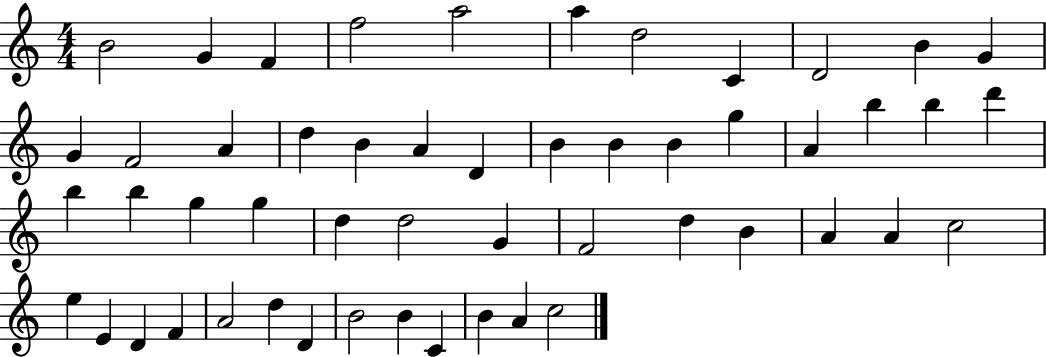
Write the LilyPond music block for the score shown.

{
  \clef treble
  \numericTimeSignature
  \time 4/4
  \key c \major
  b'2 g'4 f'4 | f''2 a''2 | a''4 d''2 c'4 | d'2 b'4 g'4 | \break g'4 f'2 a'4 | d''4 b'4 a'4 d'4 | b'4 b'4 b'4 g''4 | a'4 b''4 b''4 d'''4 | \break b''4 b''4 g''4 g''4 | d''4 d''2 g'4 | f'2 d''4 b'4 | a'4 a'4 c''2 | \break e''4 e'4 d'4 f'4 | a'2 d''4 d'4 | b'2 b'4 c'4 | b'4 a'4 c''2 | \break \bar "|."
}